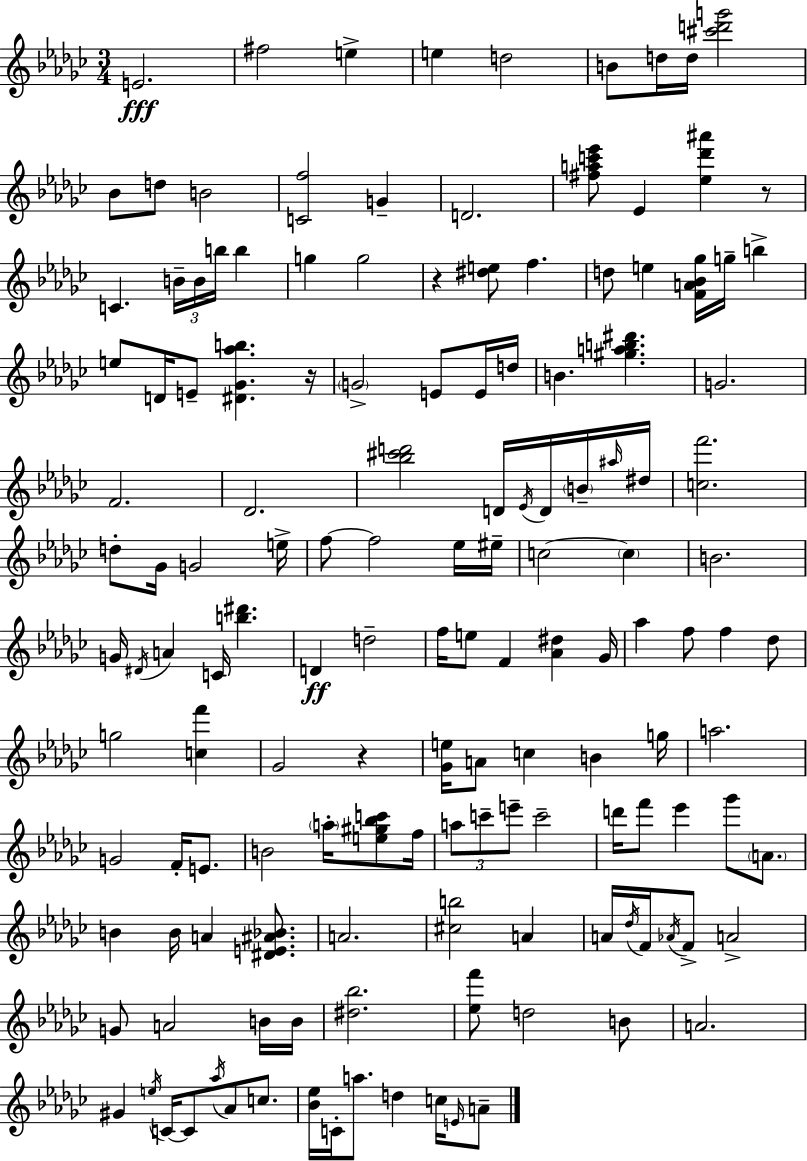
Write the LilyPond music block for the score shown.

{
  \clef treble
  \numericTimeSignature
  \time 3/4
  \key ees \minor
  e'2.\fff | fis''2 e''4-> | e''4 d''2 | b'8 d''16 d''16 <cis''' d''' g'''>2 | \break bes'8 d''8 b'2 | <c' f''>2 g'4-- | d'2. | <fis'' a'' c''' ees'''>8 ees'4 <ees'' des''' ais'''>4 r8 | \break c'4. \tuplet 3/2 { b'16-- b'16 b''16 } b''4 | g''4 g''2 | r4 <dis'' e''>8 f''4. | d''8 e''4 <f' a' bes' ges''>16 g''16-- b''4-> | \break e''8 d'16 e'8-- <dis' ges' aes'' b''>4. r16 | \parenthesize g'2-> e'8 e'16 d''16 | b'4. <gis'' a'' b'' dis'''>4. | g'2. | \break f'2. | des'2. | <bes'' cis''' d'''>2 d'16 \acciaccatura { ees'16 } d'16 \parenthesize b'16-- \grace { ais''16 } dis''16 | <c'' f'''>2. | \break d''8-. ges'16 g'2 e''16-> | f''8~ f''2 ees''16 eis''16-- | c''2~ \parenthesize c''4 | b'2. | \break g'16 \acciaccatura { dis'16 } a'4 c'16 <b'' dis'''>4. | d'4\ff d''2-- | f''16 e''8 f'4 <aes' dis''>4 ges'16 | aes''4 f''8 f''4 des''8 | \break g''2 <c'' f'''>4 | ges'2 r4 | <ges' e''>16 a'8 c''4 b'4 g''16 | a''2. | \break g'2 f'16-. e'8. | b'2 \parenthesize a''16-. <e'' gis'' bes'' c'''>8 f''16 | \tuplet 3/2 { a''8 c'''8-- e'''8-- } c'''2-- | d'''16 f'''8 ees'''4 ges'''8 \parenthesize a'8. | \break b'4 b'16 a'4 <dis' e' ais' bes'>8. | a'2. | <cis'' b''>2 a'4 | a'16 \acciaccatura { des''16 } f'16 \acciaccatura { aes'16 } f'8-> a'2-> | \break g'8 a'2 b'16 b'16 | <dis'' bes''>2. | <ees'' f'''>8 d''2 b'8 | a'2. | \break gis'4 \acciaccatura { e''16 } c'16~ c'8 \acciaccatura { aes''16 } aes'8 c''8. | <bes' ees''>16 c'16-. a''8. d''4 c''16 \grace { e'16 } a'8-- | \bar "|."
}